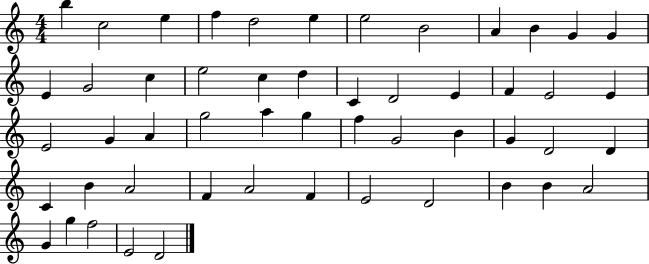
{
  \clef treble
  \numericTimeSignature
  \time 4/4
  \key c \major
  b''4 c''2 e''4 | f''4 d''2 e''4 | e''2 b'2 | a'4 b'4 g'4 g'4 | \break e'4 g'2 c''4 | e''2 c''4 d''4 | c'4 d'2 e'4 | f'4 e'2 e'4 | \break e'2 g'4 a'4 | g''2 a''4 g''4 | f''4 g'2 b'4 | g'4 d'2 d'4 | \break c'4 b'4 a'2 | f'4 a'2 f'4 | e'2 d'2 | b'4 b'4 a'2 | \break g'4 g''4 f''2 | e'2 d'2 | \bar "|."
}